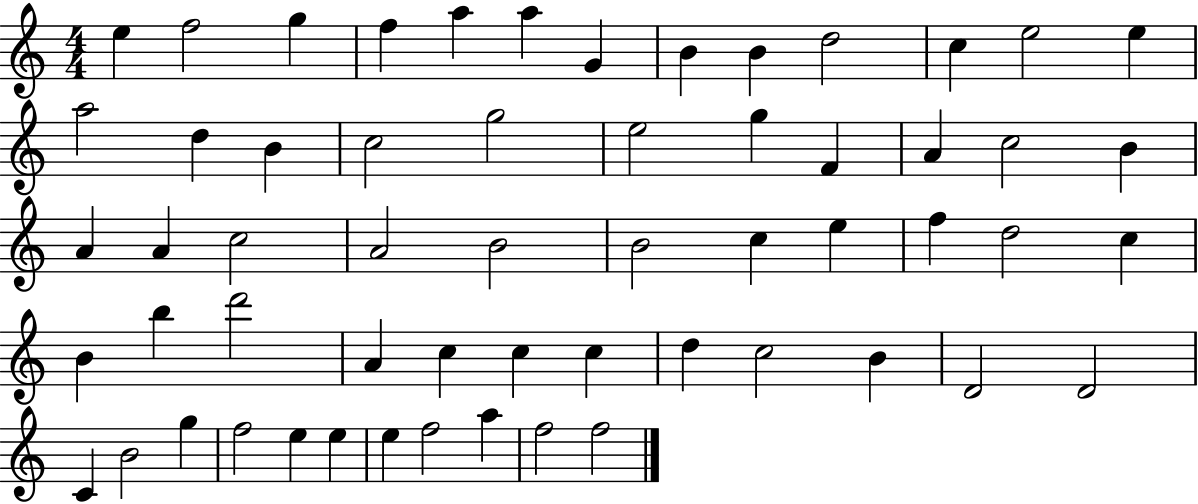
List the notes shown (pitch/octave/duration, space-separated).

E5/q F5/h G5/q F5/q A5/q A5/q G4/q B4/q B4/q D5/h C5/q E5/h E5/q A5/h D5/q B4/q C5/h G5/h E5/h G5/q F4/q A4/q C5/h B4/q A4/q A4/q C5/h A4/h B4/h B4/h C5/q E5/q F5/q D5/h C5/q B4/q B5/q D6/h A4/q C5/q C5/q C5/q D5/q C5/h B4/q D4/h D4/h C4/q B4/h G5/q F5/h E5/q E5/q E5/q F5/h A5/q F5/h F5/h